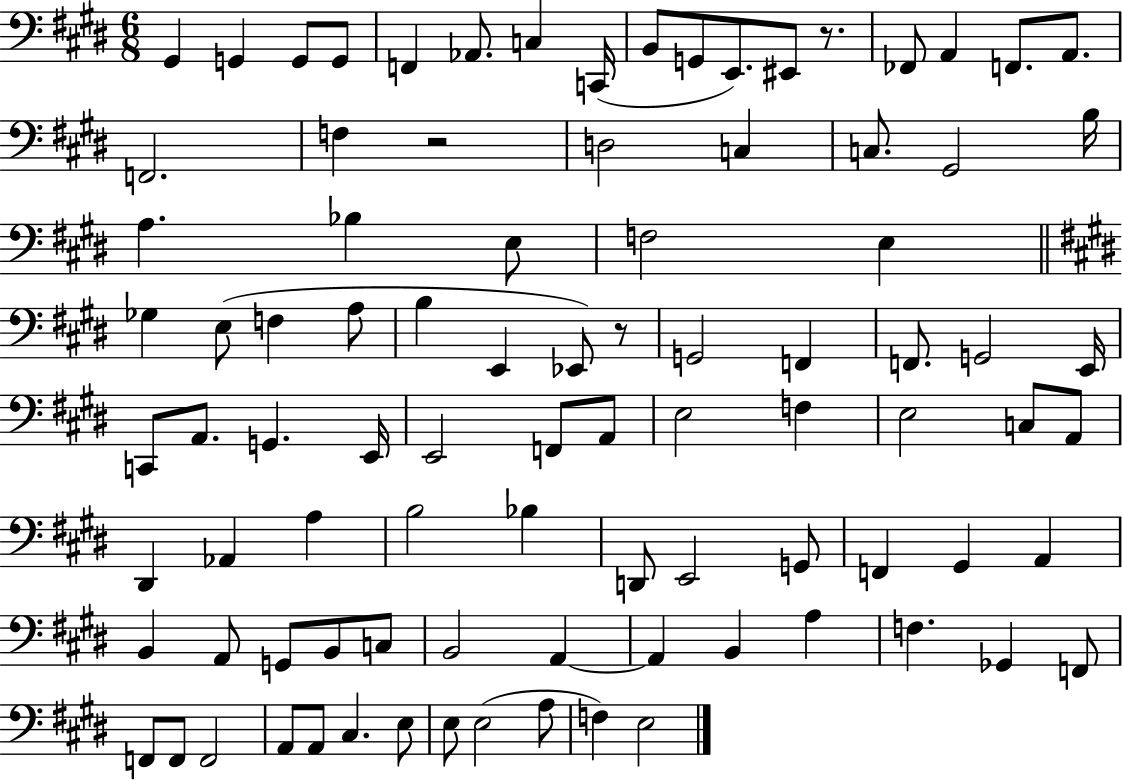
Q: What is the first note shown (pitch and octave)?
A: G#2